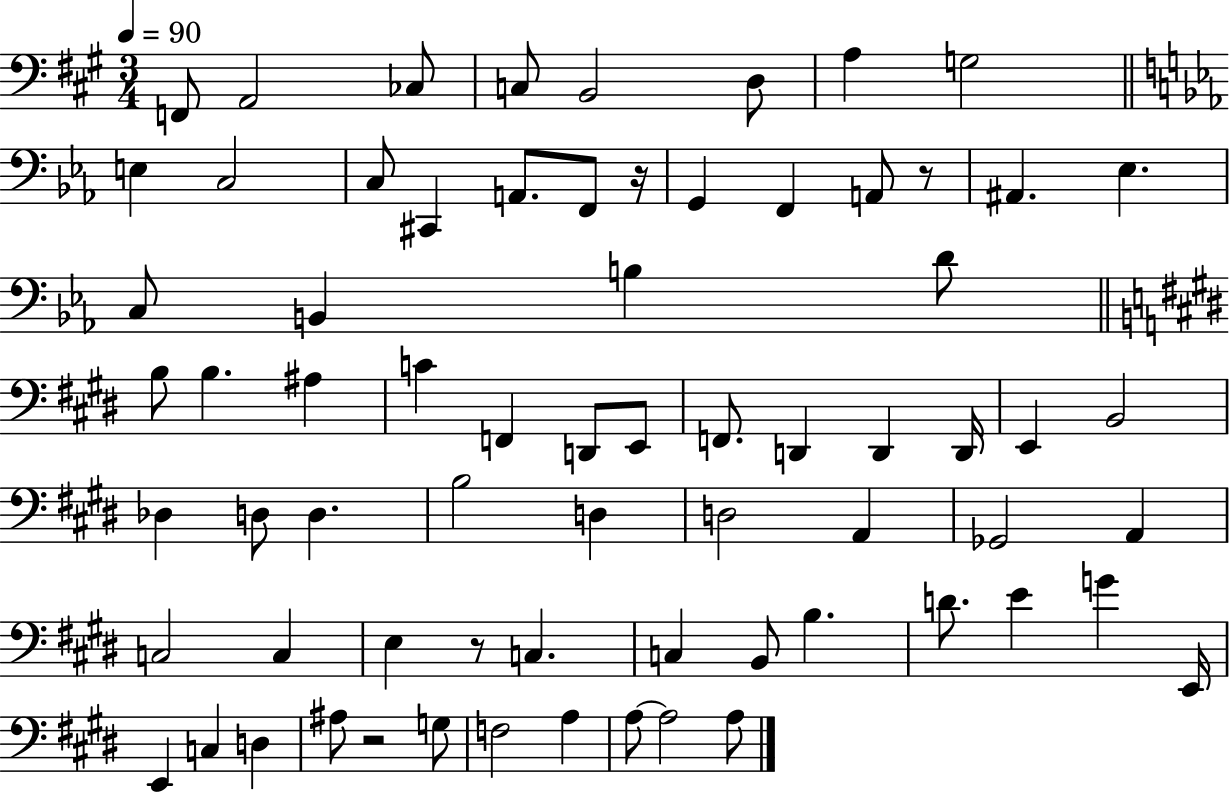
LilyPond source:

{
  \clef bass
  \numericTimeSignature
  \time 3/4
  \key a \major
  \tempo 4 = 90
  f,8 a,2 ces8 | c8 b,2 d8 | a4 g2 | \bar "||" \break \key ees \major e4 c2 | c8 cis,4 a,8. f,8 r16 | g,4 f,4 a,8 r8 | ais,4. ees4. | \break c8 b,4 b4 d'8 | \bar "||" \break \key e \major b8 b4. ais4 | c'4 f,4 d,8 e,8 | f,8. d,4 d,4 d,16 | e,4 b,2 | \break des4 d8 d4. | b2 d4 | d2 a,4 | ges,2 a,4 | \break c2 c4 | e4 r8 c4. | c4 b,8 b4. | d'8. e'4 g'4 e,16 | \break e,4 c4 d4 | ais8 r2 g8 | f2 a4 | a8~ a2 a8 | \break \bar "|."
}